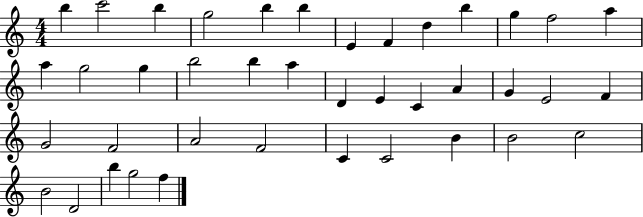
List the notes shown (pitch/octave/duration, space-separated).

B5/q C6/h B5/q G5/h B5/q B5/q E4/q F4/q D5/q B5/q G5/q F5/h A5/q A5/q G5/h G5/q B5/h B5/q A5/q D4/q E4/q C4/q A4/q G4/q E4/h F4/q G4/h F4/h A4/h F4/h C4/q C4/h B4/q B4/h C5/h B4/h D4/h B5/q G5/h F5/q